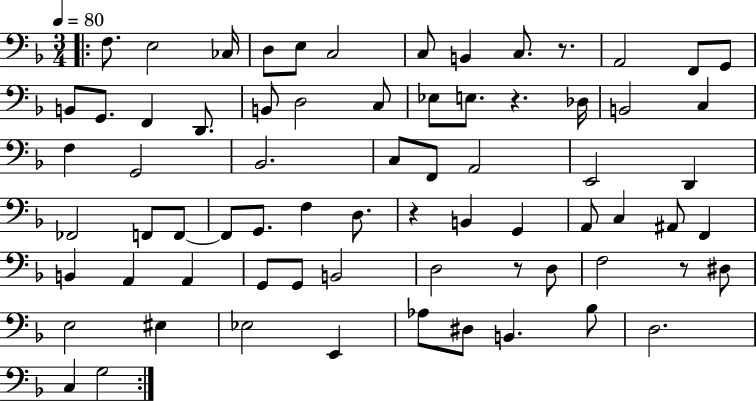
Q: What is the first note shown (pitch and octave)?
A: F3